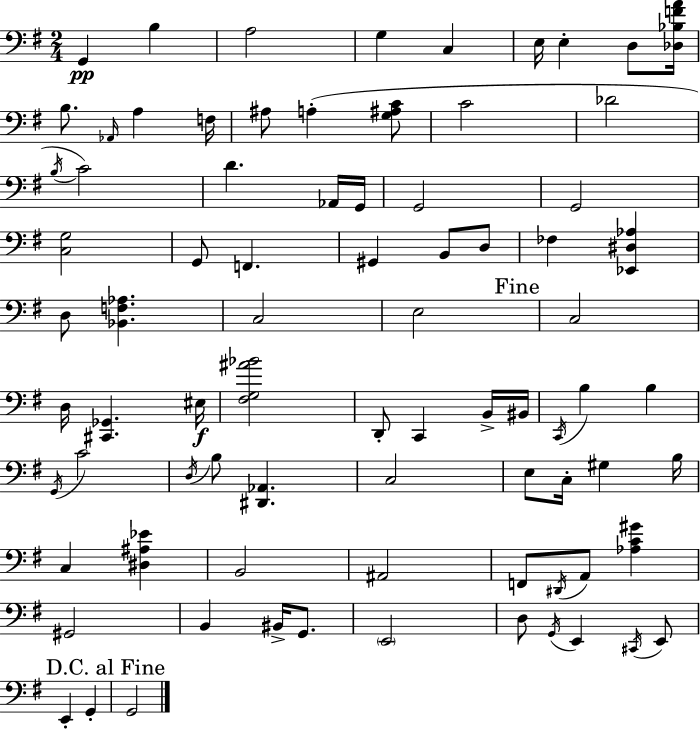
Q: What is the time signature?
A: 2/4